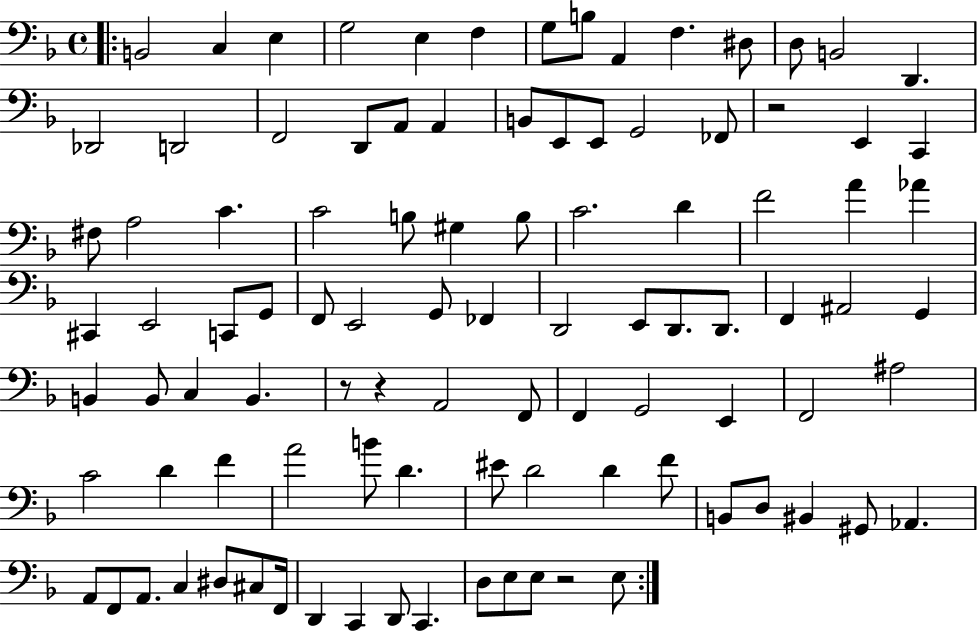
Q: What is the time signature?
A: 4/4